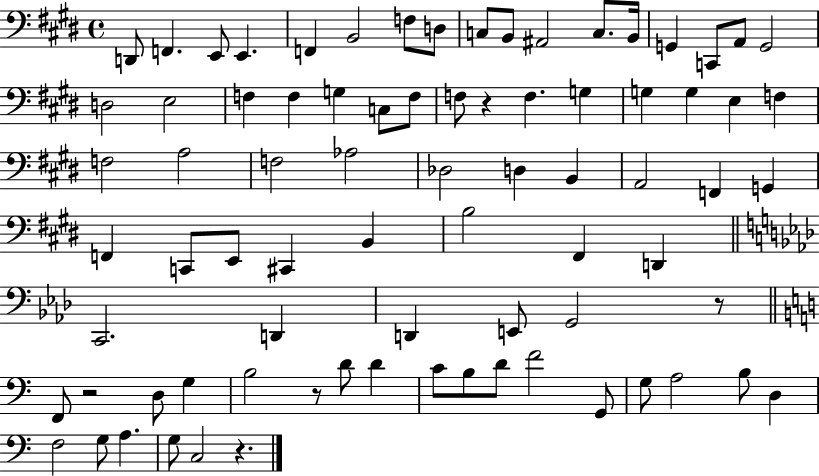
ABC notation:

X:1
T:
M:C
L:1/8
K:E clef=bass
=D,, =F,,3 E,, E,,3 | =F,,2 B,,4 =F, =D, | =C, B,, ^A,,4 =C,3/2 B,,/2 | =G,,2 =C,, A,, =G,,4 |
=D,4 E,4 | =F,2 =F,2 =G,2 =C, =F, | =F, z2 =F,3 =G,2 | =G,2 =G,2 E,2 =F,2 |
=F,4 A,4 | =F,4 _A,4 | _D,4 =D,2 B,,2 | A,,4 =F,,2 =G,,2 |
=F,,2 =C,, E,, ^C,,2 B,,2 | B,4 F,,2 =D,,2 ||
K:Fm clef=bass
C,,6 =D,,2 | =D,,2 =E,, G,,4 z ||
K:C clef=bass
F,, z4 D, G,2 | B,4 z D D2 | C B, D F4 G,, | G, A,4 B, D,2 |
F,4 G, A,3 | G, C,4 z3 |]